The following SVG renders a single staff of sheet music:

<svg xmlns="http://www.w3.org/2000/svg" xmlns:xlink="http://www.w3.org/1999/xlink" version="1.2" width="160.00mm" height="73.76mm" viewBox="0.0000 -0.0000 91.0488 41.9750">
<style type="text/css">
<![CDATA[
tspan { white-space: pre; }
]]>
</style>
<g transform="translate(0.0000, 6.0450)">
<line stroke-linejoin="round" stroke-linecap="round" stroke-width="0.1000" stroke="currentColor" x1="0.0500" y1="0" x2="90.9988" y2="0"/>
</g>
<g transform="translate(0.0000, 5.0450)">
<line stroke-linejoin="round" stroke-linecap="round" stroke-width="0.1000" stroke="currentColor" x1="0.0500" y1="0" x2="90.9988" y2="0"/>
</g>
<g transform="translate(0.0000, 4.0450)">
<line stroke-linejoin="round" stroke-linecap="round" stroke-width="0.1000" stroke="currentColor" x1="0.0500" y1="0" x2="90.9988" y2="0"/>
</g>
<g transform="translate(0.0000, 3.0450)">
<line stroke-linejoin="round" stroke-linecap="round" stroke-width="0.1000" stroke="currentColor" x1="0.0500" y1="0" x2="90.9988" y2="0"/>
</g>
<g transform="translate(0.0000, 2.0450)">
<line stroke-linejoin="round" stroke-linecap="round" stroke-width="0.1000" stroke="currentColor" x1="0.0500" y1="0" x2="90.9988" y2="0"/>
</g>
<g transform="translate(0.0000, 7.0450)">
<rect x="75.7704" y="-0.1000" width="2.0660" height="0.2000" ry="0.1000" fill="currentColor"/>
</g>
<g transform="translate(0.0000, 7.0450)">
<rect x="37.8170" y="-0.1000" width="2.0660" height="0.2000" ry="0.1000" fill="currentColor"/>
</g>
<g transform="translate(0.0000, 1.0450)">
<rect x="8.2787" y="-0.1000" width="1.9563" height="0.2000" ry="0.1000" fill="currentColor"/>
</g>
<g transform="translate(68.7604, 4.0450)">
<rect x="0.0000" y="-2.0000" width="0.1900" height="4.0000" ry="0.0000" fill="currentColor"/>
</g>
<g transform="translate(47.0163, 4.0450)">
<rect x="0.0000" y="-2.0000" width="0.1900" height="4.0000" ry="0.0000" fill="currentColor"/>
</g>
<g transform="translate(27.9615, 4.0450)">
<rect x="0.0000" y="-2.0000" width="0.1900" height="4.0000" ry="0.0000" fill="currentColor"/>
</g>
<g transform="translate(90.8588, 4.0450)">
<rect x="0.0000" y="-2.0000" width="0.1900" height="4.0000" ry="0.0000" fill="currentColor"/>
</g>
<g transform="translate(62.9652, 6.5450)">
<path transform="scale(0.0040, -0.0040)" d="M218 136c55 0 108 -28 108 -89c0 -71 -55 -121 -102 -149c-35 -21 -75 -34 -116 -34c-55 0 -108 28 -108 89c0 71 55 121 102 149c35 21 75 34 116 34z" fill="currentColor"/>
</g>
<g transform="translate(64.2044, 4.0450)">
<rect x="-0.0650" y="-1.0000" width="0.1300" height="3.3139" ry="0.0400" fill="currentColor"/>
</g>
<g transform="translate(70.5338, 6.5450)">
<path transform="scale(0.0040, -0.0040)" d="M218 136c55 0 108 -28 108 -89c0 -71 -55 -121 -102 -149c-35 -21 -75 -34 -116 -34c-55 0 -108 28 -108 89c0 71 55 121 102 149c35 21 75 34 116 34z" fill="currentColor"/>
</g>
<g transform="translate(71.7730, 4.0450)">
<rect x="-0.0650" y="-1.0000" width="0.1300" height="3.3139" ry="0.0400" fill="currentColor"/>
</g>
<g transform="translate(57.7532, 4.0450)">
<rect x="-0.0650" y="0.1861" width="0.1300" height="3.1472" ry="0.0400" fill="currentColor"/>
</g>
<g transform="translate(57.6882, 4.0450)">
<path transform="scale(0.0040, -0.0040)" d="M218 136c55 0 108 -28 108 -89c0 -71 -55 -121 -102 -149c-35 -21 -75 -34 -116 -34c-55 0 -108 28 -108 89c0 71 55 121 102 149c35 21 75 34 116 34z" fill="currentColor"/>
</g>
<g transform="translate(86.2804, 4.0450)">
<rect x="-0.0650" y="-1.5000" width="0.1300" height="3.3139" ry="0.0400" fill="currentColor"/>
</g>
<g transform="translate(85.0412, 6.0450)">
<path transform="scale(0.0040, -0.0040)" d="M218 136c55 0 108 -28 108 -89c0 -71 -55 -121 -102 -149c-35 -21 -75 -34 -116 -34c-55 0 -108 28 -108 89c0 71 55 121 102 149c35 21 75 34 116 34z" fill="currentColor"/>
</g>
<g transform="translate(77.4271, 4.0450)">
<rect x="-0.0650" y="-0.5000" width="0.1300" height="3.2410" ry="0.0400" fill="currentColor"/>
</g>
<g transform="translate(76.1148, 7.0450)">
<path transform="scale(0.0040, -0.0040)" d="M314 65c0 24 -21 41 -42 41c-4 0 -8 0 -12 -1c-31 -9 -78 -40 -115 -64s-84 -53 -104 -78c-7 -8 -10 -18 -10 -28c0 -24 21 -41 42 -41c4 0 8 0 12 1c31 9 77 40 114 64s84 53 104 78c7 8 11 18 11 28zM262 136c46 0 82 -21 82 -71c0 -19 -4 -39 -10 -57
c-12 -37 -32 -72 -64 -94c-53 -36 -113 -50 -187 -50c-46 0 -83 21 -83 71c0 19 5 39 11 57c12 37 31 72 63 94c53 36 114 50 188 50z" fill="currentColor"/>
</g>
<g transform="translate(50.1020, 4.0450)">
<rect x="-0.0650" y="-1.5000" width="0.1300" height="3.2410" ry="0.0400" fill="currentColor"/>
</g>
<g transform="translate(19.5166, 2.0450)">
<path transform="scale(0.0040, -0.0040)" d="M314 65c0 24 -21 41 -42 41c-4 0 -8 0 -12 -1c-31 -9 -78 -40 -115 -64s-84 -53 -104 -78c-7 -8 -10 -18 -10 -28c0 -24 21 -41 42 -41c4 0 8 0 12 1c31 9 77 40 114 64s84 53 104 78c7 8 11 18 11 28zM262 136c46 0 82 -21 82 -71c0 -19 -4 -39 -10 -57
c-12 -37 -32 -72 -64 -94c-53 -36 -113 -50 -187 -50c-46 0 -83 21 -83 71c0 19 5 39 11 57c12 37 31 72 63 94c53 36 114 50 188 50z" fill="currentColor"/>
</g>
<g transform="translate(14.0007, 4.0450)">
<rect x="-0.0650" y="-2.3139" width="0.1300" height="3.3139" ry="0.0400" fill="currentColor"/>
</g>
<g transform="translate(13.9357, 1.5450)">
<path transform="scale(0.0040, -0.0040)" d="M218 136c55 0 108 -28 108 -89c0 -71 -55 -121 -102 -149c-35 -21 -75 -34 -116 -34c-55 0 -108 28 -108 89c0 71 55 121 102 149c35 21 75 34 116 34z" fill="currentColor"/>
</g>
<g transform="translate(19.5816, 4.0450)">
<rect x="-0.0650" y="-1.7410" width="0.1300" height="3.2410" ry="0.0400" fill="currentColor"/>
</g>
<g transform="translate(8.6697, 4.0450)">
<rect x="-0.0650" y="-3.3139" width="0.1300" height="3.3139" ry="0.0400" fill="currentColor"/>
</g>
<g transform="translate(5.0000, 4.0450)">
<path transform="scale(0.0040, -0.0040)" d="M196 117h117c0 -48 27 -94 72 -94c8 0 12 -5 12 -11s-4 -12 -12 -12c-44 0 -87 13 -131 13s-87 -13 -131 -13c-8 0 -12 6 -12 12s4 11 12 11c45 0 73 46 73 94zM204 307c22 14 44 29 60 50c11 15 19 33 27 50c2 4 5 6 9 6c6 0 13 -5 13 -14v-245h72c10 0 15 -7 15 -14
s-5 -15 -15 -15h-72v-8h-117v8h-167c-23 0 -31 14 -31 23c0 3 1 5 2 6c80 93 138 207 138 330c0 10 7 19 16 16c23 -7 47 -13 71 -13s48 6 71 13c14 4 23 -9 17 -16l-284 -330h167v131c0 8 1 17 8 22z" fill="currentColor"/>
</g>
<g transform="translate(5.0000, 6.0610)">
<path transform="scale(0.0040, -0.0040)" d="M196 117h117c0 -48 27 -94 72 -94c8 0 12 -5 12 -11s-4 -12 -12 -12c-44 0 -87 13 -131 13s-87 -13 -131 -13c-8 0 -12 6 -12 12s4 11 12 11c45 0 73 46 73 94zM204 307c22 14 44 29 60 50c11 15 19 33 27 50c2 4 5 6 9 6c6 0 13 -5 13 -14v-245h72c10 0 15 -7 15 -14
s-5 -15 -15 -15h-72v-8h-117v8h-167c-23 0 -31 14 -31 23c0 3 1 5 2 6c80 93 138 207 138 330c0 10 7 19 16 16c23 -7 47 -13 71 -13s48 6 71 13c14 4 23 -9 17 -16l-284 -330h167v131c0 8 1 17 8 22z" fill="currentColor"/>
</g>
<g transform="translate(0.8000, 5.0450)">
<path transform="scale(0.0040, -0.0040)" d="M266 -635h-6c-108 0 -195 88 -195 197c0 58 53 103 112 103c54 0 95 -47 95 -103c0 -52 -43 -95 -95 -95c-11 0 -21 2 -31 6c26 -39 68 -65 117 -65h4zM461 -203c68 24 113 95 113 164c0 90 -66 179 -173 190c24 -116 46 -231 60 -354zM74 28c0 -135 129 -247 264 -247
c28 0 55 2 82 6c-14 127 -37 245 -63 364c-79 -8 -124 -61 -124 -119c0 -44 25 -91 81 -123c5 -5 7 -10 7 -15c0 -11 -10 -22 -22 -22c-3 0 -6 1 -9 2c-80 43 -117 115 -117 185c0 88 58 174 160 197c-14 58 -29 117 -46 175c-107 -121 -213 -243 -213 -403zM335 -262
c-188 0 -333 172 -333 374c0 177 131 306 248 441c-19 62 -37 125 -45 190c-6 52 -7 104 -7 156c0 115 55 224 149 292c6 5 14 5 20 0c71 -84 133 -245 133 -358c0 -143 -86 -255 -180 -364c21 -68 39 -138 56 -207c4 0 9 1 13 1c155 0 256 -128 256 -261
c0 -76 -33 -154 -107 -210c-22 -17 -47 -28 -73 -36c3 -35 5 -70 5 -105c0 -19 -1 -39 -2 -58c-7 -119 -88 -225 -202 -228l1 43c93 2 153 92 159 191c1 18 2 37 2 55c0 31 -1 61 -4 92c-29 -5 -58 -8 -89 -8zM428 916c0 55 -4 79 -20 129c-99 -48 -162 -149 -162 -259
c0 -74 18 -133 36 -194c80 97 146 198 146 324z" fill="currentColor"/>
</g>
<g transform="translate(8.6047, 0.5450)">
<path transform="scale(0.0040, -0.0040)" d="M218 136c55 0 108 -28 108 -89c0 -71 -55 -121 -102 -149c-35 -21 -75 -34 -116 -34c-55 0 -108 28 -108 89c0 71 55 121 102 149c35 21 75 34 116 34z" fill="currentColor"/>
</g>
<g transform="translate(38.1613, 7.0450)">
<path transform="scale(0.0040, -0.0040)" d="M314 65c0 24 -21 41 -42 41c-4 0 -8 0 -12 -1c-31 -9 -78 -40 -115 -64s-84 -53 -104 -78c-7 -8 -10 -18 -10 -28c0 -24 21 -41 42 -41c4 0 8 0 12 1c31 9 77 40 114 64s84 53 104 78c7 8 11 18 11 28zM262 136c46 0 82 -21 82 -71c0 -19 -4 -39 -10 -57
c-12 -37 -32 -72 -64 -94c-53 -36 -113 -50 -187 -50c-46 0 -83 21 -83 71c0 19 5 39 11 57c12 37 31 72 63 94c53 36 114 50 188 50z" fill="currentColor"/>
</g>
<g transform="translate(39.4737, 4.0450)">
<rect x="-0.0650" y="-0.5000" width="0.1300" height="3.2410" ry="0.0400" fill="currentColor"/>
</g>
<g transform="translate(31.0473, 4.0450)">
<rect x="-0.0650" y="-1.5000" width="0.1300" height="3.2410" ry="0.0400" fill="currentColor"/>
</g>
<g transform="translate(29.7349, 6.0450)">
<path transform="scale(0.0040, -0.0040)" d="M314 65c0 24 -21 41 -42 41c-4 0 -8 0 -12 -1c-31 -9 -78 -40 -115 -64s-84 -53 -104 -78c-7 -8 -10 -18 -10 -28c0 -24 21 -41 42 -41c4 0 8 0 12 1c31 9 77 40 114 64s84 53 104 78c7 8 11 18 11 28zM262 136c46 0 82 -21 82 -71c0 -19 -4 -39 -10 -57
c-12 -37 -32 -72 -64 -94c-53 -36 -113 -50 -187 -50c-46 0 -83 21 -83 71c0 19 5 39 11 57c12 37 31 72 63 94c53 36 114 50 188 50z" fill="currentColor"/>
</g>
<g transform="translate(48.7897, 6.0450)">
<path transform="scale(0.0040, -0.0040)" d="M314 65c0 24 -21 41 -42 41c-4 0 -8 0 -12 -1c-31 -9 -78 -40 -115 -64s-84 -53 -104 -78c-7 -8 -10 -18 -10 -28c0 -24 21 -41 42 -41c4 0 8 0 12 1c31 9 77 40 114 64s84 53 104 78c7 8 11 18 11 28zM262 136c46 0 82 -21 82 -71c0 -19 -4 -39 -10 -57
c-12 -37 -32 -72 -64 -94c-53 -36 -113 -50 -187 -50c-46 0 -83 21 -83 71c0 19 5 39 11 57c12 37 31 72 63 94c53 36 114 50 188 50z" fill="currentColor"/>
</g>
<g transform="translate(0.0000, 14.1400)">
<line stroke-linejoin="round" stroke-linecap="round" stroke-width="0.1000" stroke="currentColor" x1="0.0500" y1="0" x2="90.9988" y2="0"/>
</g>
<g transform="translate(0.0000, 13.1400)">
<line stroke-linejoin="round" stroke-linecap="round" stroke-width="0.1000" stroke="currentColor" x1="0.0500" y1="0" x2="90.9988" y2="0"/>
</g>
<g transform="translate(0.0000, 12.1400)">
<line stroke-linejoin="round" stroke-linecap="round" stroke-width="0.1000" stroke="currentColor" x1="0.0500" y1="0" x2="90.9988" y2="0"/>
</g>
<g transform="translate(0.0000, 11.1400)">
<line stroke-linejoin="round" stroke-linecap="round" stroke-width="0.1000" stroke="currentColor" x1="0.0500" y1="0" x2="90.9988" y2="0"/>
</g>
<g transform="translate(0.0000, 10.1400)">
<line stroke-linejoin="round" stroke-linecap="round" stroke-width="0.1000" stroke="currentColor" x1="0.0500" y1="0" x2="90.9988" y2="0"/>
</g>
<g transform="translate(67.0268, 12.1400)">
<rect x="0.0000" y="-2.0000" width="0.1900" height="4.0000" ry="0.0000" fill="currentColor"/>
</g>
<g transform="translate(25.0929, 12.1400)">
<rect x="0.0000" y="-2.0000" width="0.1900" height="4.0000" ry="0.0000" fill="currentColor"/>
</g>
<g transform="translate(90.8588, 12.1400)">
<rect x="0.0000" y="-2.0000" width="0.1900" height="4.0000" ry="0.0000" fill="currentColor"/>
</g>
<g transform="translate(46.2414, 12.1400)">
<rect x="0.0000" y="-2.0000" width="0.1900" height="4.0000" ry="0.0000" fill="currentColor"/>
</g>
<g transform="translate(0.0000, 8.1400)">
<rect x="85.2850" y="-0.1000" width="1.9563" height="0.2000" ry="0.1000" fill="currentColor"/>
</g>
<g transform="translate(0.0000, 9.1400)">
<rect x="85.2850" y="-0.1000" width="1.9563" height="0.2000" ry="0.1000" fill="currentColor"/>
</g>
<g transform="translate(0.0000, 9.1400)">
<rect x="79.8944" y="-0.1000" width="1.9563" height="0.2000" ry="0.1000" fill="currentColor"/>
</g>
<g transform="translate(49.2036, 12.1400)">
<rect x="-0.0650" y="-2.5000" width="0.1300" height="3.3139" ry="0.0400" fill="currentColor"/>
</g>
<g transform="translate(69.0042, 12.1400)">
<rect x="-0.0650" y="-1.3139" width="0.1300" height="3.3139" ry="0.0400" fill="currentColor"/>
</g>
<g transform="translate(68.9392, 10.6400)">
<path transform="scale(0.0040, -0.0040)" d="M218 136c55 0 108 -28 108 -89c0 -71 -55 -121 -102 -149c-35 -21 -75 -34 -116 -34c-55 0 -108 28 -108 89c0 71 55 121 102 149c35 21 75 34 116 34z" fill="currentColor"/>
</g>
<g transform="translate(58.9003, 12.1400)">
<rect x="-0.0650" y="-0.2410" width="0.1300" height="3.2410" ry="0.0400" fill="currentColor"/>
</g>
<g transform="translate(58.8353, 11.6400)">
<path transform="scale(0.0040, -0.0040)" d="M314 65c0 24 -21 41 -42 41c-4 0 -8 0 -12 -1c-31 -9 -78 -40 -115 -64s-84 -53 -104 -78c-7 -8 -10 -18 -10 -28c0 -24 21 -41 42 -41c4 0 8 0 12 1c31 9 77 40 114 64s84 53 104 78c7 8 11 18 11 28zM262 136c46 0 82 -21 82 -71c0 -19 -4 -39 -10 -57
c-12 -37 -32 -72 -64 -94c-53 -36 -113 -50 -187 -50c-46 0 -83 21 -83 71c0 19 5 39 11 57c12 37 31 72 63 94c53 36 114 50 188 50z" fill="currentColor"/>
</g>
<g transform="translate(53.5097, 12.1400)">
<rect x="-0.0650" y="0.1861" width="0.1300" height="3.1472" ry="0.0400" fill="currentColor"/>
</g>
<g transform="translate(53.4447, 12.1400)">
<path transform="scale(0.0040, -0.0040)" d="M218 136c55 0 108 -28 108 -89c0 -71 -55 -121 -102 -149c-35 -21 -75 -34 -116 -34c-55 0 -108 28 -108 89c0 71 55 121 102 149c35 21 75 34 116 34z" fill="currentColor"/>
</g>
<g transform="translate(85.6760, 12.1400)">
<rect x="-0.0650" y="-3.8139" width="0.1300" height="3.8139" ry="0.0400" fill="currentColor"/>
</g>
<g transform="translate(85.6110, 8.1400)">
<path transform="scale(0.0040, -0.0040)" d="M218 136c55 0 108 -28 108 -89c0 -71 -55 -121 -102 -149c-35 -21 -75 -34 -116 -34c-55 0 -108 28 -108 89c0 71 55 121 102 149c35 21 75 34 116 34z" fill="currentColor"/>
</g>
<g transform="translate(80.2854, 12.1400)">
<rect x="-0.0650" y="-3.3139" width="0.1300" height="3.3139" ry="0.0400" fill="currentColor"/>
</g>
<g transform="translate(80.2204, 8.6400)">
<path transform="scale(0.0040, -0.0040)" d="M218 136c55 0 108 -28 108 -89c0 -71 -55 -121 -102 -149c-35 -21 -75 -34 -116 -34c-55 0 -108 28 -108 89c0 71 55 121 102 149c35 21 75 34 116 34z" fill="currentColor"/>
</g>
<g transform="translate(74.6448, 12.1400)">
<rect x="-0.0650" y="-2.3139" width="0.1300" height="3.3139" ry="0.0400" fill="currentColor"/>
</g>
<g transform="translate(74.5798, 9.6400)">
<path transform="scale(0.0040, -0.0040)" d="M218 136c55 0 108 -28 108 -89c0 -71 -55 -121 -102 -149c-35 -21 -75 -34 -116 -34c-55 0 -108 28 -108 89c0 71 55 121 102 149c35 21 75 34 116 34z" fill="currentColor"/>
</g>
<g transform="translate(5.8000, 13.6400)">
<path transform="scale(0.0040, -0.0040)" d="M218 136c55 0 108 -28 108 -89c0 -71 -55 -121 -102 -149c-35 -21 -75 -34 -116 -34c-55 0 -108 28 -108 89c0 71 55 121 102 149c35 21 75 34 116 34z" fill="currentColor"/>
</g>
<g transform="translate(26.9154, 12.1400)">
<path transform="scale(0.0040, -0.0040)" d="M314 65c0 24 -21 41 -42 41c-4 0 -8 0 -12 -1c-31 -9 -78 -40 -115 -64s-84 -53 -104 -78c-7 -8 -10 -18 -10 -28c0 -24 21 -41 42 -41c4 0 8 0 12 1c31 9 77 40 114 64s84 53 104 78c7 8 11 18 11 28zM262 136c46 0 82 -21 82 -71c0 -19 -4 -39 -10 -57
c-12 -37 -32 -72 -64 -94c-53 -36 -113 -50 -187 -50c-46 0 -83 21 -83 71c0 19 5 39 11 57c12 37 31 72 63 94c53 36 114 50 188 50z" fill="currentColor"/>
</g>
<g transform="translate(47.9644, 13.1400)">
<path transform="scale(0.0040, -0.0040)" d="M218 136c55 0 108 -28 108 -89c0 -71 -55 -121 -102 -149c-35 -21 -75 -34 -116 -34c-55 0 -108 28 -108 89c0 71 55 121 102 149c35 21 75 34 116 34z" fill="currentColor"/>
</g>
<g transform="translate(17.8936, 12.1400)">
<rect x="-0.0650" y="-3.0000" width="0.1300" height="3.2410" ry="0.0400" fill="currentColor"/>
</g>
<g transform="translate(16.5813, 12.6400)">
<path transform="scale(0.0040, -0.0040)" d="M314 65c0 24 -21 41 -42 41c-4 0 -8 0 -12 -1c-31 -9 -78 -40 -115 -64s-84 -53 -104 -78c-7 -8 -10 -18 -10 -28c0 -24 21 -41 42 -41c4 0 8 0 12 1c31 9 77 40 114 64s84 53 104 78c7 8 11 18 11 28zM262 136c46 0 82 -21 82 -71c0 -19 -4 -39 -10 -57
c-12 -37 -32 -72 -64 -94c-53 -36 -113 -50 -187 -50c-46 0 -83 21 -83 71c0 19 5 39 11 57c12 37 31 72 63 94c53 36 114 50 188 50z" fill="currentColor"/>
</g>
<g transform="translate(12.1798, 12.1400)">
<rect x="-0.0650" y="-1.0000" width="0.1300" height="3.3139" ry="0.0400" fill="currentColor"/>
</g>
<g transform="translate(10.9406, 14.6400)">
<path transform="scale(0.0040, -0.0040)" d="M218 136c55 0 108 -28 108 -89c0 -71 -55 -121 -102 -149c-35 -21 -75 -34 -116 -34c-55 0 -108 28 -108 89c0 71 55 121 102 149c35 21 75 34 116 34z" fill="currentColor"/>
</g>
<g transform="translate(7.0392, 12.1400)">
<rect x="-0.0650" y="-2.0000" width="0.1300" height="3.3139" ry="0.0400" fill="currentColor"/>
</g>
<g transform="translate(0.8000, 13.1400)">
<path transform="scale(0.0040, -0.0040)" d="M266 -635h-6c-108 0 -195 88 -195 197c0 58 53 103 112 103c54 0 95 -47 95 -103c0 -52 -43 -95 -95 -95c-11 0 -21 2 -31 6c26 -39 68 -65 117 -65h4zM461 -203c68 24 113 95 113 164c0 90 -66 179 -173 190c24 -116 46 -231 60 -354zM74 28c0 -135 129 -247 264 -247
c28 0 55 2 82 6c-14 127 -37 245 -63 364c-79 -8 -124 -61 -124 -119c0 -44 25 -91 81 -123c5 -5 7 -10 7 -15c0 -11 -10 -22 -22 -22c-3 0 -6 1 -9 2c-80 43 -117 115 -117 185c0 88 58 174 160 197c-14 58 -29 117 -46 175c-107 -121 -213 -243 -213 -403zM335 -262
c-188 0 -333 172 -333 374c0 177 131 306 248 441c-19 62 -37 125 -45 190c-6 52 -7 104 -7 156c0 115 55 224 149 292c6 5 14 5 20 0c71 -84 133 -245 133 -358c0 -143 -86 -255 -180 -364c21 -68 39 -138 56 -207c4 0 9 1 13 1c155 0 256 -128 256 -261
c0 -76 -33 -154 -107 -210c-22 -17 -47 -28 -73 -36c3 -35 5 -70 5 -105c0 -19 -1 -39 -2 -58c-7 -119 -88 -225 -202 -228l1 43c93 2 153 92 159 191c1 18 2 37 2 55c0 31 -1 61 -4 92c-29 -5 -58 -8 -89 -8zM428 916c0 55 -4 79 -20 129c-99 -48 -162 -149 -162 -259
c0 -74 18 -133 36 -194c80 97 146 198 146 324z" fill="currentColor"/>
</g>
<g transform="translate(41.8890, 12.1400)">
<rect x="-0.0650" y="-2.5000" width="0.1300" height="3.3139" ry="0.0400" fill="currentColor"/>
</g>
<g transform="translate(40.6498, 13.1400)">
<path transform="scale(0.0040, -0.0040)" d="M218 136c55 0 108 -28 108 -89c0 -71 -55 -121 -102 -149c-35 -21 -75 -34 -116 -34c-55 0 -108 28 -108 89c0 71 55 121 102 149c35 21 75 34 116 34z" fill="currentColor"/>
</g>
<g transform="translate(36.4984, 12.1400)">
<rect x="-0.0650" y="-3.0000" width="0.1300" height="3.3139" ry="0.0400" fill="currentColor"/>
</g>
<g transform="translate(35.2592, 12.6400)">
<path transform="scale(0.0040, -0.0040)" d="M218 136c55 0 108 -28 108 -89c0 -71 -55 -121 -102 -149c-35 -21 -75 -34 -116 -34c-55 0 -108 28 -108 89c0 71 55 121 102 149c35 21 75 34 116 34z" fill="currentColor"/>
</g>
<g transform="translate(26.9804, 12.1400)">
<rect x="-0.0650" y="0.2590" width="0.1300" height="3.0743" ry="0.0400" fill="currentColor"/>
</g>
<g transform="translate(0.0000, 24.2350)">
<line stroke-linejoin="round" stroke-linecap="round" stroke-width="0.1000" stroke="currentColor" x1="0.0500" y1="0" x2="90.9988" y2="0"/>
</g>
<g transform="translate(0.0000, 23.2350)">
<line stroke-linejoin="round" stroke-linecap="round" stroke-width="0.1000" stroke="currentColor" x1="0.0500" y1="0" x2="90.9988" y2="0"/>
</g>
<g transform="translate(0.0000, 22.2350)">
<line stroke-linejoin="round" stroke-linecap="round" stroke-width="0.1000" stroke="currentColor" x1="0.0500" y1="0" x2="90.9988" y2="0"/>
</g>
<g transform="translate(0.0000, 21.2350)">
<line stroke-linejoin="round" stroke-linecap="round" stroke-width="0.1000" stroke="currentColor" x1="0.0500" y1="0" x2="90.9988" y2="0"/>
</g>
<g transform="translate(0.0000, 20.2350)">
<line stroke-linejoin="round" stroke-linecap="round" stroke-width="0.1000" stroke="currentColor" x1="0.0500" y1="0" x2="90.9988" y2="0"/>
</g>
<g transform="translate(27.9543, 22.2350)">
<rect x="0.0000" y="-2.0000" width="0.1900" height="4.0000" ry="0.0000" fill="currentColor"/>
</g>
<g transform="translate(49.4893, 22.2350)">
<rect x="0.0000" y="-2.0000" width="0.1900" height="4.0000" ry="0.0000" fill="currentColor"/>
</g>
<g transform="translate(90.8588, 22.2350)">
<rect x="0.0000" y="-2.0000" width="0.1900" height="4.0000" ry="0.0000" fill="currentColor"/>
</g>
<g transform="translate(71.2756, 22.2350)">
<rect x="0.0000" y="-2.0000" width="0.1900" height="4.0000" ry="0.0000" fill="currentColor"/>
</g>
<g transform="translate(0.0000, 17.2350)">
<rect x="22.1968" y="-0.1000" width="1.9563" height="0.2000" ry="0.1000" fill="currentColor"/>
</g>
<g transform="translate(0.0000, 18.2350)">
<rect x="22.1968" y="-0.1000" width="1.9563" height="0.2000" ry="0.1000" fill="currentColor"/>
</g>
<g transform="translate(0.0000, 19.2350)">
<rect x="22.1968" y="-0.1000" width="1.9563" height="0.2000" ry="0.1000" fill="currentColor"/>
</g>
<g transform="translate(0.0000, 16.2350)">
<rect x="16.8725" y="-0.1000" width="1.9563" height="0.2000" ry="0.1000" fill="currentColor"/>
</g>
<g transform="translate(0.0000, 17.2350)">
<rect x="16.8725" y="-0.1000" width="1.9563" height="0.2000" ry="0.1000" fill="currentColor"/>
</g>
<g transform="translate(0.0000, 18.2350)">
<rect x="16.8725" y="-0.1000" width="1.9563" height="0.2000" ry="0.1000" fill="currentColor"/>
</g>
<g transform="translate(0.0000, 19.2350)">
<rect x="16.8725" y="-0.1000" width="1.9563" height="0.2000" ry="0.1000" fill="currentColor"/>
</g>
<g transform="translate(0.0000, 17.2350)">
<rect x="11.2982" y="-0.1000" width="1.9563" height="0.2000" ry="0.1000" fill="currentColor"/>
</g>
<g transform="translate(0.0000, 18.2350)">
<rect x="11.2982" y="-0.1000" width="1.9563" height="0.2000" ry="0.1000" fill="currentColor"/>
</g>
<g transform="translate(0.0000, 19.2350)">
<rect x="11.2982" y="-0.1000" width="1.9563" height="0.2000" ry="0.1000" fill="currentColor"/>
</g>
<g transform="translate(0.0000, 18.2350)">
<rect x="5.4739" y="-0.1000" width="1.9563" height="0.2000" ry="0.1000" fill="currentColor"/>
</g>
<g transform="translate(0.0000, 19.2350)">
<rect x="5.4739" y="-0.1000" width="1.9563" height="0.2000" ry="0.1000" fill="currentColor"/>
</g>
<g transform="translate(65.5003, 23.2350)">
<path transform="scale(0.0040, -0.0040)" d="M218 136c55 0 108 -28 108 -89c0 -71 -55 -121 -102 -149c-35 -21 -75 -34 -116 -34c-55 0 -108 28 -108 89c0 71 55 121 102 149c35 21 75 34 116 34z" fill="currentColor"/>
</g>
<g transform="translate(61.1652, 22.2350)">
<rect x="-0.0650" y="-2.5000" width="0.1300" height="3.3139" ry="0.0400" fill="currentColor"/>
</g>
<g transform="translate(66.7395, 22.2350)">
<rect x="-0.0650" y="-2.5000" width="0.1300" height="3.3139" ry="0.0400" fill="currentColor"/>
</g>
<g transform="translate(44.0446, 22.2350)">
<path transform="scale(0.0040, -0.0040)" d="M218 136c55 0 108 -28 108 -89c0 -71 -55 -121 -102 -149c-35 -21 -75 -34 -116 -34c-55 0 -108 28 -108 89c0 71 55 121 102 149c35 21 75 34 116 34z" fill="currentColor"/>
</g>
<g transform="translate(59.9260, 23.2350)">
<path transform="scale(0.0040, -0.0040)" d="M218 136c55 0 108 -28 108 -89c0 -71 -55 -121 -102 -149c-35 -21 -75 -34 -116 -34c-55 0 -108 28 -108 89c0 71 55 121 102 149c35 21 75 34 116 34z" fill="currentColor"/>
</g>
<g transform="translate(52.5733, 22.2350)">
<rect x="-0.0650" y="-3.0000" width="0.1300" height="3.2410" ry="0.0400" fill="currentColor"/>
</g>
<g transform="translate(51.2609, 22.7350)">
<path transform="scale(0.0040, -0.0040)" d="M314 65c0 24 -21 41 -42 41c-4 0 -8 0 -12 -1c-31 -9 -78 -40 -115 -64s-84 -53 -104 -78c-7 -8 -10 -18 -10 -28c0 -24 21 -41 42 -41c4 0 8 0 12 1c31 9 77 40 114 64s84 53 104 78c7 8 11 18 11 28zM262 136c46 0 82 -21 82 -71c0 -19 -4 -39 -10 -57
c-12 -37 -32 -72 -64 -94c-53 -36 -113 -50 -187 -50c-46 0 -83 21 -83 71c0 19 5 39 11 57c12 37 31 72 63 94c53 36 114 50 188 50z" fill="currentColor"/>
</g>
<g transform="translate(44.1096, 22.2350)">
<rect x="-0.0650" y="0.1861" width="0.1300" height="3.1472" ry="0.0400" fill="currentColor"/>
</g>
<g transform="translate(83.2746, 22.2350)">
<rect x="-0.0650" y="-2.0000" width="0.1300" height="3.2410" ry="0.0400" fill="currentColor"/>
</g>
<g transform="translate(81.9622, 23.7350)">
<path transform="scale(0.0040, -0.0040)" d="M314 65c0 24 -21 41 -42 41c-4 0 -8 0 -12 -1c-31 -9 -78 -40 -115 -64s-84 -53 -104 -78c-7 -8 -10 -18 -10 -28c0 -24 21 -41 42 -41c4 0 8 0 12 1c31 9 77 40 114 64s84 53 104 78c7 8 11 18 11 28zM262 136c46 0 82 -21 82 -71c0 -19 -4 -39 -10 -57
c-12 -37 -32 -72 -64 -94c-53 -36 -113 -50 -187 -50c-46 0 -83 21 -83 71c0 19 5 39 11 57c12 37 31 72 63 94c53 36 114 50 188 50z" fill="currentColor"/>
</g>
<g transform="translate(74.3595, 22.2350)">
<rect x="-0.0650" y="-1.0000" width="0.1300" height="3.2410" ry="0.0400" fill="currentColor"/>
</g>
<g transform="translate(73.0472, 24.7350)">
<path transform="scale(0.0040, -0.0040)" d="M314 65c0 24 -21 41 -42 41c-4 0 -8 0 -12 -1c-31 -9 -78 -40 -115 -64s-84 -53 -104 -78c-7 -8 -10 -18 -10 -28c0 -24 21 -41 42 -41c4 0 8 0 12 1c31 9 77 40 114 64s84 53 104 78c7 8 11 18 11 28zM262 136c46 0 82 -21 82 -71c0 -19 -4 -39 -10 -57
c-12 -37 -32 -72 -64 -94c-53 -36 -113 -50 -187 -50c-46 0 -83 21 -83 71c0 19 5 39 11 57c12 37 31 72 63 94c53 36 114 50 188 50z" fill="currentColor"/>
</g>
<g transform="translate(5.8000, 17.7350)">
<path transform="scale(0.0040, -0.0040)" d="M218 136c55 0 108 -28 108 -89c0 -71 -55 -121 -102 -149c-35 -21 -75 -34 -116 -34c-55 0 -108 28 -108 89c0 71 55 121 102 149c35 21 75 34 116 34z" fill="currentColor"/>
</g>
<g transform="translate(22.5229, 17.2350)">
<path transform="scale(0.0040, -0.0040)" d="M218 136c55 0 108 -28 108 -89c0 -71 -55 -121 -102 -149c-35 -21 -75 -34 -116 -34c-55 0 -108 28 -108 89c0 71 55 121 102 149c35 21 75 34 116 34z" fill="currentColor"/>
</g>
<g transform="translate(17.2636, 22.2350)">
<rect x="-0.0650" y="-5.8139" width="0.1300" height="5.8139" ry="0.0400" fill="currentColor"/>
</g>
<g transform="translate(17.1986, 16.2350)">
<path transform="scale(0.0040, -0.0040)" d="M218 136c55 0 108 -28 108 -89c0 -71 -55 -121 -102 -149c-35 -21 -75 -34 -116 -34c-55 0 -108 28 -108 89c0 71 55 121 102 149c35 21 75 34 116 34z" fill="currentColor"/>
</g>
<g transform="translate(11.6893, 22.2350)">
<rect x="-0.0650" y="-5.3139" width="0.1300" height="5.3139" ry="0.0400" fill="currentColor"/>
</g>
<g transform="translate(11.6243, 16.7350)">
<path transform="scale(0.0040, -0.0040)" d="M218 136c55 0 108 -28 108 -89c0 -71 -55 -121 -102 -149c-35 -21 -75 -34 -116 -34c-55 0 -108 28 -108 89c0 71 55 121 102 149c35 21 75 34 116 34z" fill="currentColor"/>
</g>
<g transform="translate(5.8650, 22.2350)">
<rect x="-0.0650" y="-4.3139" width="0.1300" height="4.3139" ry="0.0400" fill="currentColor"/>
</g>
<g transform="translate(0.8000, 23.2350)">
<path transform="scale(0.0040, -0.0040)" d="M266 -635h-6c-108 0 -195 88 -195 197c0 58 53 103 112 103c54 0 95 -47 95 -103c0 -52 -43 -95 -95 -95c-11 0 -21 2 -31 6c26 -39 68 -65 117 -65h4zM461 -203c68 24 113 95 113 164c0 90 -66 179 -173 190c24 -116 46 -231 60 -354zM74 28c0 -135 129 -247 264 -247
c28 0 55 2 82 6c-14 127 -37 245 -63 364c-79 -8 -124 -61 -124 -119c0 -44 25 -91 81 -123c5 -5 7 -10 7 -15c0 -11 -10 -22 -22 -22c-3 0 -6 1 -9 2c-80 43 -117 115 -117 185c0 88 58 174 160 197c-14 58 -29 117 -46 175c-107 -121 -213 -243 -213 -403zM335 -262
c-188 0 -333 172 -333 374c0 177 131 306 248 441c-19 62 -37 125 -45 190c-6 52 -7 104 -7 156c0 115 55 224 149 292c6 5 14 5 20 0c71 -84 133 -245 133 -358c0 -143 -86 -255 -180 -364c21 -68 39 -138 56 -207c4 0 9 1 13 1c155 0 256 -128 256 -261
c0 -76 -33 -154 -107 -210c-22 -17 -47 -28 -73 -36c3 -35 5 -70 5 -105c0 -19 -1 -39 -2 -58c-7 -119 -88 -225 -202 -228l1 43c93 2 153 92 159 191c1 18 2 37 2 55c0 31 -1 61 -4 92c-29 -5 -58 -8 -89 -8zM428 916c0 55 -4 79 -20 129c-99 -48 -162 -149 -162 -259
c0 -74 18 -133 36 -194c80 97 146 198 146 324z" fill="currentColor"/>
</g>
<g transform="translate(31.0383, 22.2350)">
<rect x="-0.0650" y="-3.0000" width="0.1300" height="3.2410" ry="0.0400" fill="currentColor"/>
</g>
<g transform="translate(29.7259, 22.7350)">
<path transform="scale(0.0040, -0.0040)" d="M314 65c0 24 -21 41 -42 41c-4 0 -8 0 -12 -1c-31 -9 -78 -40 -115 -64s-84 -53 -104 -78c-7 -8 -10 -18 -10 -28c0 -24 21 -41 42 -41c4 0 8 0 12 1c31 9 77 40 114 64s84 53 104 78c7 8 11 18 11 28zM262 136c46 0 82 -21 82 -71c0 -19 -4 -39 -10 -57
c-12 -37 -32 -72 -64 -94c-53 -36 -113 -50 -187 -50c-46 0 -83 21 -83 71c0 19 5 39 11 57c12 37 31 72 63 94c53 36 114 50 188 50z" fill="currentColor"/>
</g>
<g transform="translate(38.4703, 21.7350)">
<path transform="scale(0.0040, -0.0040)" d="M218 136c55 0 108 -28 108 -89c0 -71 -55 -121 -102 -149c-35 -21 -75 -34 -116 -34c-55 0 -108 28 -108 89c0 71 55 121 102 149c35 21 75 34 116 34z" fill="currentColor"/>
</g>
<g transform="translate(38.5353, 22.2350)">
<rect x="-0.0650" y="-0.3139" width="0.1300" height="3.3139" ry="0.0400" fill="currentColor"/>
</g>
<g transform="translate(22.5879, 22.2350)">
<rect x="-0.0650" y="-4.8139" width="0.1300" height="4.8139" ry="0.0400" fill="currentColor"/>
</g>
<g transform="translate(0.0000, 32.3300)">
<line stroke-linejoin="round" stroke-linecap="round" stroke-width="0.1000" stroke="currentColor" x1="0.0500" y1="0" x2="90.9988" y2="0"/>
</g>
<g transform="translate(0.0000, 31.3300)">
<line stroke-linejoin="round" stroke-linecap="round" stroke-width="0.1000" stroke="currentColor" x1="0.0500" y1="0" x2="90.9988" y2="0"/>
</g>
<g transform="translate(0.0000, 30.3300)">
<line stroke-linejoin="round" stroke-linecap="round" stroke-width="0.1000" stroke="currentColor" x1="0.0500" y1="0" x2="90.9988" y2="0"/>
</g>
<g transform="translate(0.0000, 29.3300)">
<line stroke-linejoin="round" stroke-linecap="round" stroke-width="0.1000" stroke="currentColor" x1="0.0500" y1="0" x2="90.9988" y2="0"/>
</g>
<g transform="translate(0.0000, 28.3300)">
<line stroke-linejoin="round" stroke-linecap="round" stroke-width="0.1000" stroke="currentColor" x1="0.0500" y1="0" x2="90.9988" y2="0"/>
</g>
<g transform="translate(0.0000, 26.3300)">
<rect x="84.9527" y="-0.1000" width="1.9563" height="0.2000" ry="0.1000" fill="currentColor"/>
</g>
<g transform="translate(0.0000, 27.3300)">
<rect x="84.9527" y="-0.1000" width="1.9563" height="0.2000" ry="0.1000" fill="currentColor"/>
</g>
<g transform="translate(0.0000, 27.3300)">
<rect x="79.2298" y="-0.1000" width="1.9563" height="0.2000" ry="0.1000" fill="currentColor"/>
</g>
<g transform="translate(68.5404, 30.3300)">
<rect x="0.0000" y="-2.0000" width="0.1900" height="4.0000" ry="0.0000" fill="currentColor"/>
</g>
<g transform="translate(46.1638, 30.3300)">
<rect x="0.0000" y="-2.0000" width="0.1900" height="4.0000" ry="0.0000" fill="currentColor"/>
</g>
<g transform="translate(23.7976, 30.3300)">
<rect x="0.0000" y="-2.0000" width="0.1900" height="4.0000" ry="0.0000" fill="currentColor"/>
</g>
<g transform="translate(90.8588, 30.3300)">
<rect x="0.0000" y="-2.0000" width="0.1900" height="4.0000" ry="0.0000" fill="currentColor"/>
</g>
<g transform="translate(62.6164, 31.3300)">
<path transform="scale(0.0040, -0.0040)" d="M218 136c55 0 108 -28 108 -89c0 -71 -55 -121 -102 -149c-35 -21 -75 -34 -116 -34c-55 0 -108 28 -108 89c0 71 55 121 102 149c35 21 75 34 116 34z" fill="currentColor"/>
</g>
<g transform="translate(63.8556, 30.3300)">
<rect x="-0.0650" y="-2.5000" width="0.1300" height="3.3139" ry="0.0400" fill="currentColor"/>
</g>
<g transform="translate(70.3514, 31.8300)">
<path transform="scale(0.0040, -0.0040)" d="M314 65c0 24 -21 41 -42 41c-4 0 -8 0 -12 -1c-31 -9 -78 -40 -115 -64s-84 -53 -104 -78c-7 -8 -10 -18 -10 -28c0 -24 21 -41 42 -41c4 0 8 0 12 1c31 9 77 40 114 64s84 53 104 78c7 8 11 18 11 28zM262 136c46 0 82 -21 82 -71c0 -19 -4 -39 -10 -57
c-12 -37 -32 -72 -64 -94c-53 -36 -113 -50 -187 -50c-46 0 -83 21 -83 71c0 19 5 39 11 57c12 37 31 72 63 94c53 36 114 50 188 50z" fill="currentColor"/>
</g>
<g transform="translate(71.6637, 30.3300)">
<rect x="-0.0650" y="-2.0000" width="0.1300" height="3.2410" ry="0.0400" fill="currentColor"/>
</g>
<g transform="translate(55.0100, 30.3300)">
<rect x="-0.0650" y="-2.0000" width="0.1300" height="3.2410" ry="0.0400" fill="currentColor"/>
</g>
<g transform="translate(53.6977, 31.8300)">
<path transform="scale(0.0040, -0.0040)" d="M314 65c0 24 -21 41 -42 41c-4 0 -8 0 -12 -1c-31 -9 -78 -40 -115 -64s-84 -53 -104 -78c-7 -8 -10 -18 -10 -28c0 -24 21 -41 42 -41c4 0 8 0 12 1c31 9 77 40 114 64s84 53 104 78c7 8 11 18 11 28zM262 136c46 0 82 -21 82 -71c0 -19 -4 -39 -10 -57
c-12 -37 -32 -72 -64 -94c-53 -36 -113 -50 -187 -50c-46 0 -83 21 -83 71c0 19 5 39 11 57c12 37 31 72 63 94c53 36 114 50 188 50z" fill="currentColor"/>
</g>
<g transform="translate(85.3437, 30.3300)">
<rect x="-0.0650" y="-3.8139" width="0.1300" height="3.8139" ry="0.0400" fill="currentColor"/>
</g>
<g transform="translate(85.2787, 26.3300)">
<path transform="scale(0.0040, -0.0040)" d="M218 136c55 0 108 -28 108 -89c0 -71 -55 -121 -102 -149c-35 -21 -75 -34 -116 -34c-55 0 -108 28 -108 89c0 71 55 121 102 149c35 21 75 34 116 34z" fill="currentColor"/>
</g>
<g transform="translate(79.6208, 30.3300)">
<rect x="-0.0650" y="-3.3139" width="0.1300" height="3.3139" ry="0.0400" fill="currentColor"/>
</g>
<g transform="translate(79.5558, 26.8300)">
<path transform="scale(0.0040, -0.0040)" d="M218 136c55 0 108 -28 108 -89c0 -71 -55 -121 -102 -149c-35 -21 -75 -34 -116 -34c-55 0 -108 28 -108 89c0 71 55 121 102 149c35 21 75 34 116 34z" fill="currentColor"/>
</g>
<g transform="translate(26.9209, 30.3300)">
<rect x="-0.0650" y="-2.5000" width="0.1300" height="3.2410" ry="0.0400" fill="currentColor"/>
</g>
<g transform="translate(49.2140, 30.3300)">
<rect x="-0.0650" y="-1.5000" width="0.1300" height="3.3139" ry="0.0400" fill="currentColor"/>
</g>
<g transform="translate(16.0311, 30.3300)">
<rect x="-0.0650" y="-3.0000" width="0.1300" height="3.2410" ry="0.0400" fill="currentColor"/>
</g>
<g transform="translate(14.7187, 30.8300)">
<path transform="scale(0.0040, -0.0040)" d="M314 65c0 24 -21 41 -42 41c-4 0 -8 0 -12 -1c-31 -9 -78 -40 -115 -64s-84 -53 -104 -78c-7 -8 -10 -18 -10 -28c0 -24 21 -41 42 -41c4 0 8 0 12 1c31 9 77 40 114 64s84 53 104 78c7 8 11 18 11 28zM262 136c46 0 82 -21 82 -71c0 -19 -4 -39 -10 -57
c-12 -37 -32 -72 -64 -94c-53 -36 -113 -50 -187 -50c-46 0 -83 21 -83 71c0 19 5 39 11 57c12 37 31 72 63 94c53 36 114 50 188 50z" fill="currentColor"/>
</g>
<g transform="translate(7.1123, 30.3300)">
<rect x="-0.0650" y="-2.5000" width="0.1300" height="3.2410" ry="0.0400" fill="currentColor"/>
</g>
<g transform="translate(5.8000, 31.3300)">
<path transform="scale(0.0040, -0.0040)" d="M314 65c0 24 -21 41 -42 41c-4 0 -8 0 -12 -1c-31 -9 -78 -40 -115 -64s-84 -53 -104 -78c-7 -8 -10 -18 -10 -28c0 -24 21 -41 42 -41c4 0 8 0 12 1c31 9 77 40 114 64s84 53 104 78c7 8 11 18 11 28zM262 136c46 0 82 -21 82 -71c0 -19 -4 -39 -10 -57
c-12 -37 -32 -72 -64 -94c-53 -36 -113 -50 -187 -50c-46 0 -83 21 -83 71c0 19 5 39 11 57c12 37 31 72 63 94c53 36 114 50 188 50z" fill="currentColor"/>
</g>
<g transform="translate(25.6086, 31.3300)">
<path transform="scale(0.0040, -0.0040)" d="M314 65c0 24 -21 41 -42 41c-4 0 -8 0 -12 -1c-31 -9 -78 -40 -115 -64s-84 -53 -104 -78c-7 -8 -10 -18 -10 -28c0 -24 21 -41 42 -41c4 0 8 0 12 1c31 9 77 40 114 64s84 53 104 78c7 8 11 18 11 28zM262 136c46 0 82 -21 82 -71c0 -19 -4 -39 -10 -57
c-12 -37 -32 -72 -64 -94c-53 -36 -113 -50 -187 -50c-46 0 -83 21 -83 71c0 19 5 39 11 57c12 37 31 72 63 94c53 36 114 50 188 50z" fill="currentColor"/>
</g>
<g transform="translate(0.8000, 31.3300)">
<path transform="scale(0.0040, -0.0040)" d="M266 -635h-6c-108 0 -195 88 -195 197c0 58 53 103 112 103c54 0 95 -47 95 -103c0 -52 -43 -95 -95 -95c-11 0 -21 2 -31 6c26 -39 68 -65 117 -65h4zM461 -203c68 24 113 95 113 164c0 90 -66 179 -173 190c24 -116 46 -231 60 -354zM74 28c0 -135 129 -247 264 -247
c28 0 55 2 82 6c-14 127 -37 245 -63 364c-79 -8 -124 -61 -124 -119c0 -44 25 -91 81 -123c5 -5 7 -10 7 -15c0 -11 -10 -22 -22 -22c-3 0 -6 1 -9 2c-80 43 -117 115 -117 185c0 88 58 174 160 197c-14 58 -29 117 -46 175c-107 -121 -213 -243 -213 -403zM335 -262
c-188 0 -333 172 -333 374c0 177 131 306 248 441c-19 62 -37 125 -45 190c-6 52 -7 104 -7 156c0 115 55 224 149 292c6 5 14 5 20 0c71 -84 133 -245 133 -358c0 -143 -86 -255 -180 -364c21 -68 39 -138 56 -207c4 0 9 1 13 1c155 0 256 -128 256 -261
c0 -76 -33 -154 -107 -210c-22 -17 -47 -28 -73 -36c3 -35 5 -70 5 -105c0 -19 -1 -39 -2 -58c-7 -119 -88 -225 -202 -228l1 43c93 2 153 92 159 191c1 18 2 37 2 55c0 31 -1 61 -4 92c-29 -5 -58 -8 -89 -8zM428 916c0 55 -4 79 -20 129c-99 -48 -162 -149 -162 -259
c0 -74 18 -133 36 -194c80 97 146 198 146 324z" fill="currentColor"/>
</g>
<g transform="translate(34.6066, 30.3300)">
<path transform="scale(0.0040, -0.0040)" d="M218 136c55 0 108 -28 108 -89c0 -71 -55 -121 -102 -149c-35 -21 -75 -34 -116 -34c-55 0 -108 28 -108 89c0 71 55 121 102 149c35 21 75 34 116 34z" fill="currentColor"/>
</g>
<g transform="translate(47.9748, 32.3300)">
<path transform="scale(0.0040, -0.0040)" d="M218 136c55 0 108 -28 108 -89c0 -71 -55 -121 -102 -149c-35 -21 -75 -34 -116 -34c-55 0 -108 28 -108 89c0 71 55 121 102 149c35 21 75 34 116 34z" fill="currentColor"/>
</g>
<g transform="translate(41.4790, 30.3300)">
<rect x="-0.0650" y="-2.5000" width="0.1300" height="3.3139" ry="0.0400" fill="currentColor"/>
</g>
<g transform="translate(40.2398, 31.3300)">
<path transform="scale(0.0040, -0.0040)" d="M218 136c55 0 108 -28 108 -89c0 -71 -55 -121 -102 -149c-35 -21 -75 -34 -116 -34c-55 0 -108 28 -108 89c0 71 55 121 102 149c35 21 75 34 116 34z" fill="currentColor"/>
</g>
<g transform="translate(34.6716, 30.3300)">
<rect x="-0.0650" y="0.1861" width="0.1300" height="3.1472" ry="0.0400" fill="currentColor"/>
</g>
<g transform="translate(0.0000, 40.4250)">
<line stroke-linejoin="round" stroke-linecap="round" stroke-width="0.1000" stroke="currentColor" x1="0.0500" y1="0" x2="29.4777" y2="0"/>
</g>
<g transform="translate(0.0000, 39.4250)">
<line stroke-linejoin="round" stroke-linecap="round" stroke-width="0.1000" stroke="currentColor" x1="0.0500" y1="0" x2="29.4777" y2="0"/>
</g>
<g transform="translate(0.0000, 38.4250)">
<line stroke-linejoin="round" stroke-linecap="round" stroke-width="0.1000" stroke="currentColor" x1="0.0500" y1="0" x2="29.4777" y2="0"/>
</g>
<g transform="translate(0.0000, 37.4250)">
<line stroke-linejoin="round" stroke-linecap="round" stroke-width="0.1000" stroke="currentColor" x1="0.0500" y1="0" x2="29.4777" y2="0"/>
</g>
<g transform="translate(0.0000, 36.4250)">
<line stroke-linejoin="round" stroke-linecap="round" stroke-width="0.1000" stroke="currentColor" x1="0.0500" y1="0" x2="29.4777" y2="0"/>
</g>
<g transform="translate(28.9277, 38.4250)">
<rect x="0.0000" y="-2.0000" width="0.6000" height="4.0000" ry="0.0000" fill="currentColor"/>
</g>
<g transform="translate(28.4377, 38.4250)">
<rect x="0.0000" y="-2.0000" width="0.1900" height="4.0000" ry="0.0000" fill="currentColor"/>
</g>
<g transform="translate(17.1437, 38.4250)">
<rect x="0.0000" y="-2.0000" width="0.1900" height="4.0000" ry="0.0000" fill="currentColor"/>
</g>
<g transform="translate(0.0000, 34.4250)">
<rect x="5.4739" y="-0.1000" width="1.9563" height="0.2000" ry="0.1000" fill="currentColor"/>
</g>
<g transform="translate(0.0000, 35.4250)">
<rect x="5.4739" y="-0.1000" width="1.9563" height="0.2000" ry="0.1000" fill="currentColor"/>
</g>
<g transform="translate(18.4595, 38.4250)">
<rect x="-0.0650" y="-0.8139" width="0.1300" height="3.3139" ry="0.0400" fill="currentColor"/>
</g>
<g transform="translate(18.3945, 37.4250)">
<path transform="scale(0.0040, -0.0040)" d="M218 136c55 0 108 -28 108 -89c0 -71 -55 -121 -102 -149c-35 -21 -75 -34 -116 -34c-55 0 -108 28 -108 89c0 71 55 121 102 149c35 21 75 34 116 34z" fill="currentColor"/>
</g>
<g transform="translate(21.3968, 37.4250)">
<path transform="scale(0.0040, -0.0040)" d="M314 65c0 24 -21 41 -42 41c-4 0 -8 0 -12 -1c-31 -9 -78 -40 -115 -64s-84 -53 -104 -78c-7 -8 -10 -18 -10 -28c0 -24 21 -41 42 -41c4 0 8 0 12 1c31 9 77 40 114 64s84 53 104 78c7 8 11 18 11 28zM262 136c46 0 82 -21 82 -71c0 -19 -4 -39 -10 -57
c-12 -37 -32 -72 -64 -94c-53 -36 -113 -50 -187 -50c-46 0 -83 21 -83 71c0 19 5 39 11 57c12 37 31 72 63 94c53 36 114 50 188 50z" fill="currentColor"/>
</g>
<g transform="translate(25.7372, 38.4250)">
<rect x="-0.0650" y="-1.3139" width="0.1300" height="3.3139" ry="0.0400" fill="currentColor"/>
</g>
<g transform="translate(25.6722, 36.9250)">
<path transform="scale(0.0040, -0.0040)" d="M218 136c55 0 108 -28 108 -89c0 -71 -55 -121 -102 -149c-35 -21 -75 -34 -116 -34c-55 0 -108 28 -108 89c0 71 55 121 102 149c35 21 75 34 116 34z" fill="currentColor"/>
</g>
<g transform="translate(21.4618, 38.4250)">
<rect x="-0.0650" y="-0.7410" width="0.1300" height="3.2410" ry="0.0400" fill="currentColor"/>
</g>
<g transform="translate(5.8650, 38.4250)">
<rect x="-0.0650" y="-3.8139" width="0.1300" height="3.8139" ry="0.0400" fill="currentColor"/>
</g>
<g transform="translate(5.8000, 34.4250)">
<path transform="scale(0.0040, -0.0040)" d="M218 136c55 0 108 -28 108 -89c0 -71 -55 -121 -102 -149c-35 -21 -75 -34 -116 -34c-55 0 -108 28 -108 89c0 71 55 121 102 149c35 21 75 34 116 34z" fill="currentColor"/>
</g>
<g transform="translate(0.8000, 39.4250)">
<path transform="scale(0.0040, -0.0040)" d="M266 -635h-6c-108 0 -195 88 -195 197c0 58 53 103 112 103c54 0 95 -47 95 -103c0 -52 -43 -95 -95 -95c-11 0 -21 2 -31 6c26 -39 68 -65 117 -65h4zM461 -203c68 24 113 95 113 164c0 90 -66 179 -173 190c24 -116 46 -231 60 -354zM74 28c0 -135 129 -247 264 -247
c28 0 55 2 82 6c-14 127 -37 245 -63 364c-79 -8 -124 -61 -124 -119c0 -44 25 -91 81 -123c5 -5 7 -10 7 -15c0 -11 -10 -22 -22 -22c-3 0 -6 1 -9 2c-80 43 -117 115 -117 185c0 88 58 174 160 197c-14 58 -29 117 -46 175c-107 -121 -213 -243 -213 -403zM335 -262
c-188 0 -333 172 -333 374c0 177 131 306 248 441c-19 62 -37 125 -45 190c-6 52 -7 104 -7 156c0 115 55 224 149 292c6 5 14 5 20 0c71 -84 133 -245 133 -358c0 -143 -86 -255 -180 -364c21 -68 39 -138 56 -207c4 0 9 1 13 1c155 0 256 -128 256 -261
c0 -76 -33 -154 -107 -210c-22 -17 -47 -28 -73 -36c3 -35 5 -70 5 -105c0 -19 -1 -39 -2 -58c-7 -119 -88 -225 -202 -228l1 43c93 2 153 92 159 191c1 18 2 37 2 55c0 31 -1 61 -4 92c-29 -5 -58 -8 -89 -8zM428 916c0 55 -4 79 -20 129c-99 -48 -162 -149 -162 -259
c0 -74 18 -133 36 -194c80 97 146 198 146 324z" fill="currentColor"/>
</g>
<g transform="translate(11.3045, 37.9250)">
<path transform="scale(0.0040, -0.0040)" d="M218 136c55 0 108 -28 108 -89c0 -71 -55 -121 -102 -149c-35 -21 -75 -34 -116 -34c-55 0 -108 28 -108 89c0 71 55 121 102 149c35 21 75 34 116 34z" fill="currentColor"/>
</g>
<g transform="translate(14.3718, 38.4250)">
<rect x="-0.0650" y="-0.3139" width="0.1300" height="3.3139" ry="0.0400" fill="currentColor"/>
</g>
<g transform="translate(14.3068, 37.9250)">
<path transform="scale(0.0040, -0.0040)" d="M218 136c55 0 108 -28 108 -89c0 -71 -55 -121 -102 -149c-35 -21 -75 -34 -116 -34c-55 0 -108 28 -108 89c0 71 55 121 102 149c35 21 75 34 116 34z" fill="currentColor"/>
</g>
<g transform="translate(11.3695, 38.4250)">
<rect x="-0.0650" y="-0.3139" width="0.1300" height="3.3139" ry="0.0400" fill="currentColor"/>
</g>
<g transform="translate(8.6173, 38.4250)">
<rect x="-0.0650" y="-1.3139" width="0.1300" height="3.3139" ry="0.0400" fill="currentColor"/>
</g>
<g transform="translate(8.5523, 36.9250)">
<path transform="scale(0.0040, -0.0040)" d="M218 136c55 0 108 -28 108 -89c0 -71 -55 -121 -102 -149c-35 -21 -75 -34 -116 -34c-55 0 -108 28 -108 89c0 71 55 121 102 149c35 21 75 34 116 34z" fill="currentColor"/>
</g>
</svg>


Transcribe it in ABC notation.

X:1
T:
M:4/4
L:1/8
K:C
b2 g2 f4 | E4 C4 | E4 B2 D2 | D2 C4 E2 |
F2 D2 A4 | B4 A2 G2 | G2 B2 c4 | e2 g2 b2 c'2 |
d'2 f'2 g'2 e'2 | A4 c2 B2 | A4 G2 G2 | D4 F4 |
G4 A4 | G4 B2 G2 | E2 F4 G2 | F4 b2 c'2 |
c'2 e2 c2 c2 | d2 d4 e2 |]